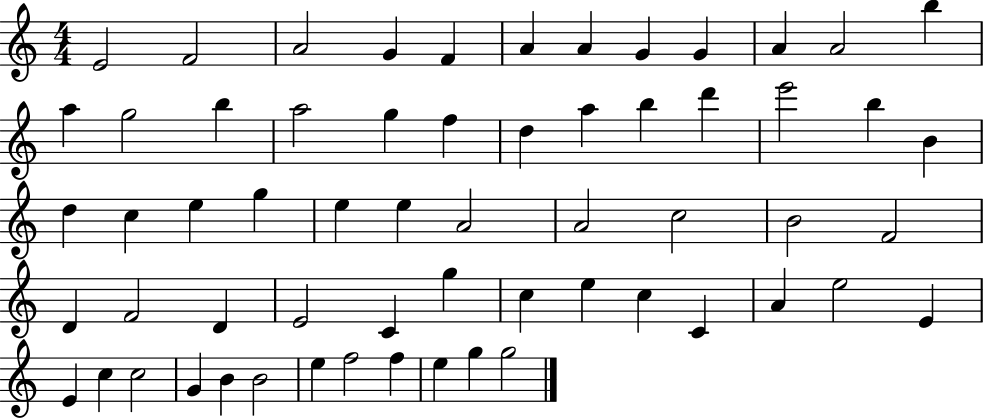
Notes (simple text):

E4/h F4/h A4/h G4/q F4/q A4/q A4/q G4/q G4/q A4/q A4/h B5/q A5/q G5/h B5/q A5/h G5/q F5/q D5/q A5/q B5/q D6/q E6/h B5/q B4/q D5/q C5/q E5/q G5/q E5/q E5/q A4/h A4/h C5/h B4/h F4/h D4/q F4/h D4/q E4/h C4/q G5/q C5/q E5/q C5/q C4/q A4/q E5/h E4/q E4/q C5/q C5/h G4/q B4/q B4/h E5/q F5/h F5/q E5/q G5/q G5/h